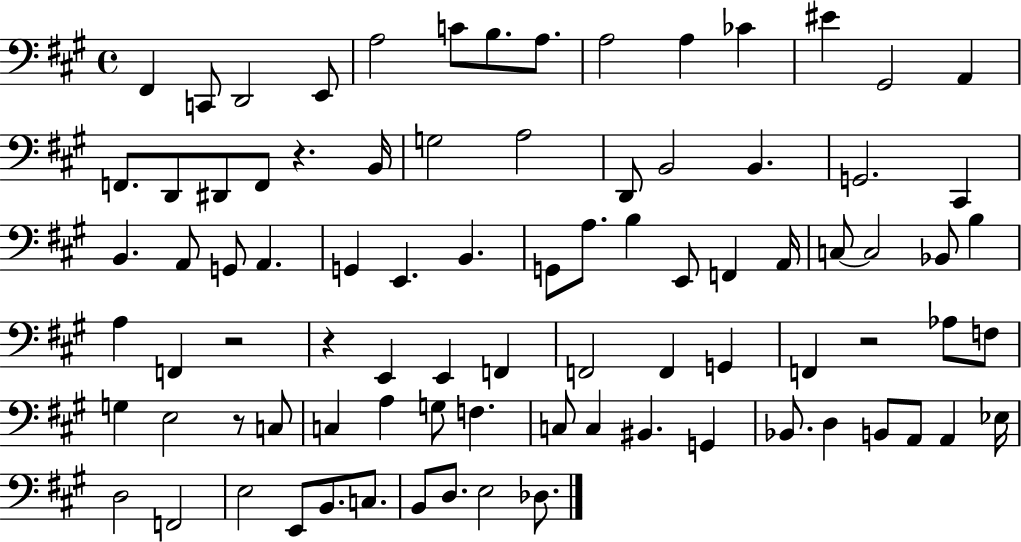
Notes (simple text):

F#2/q C2/e D2/h E2/e A3/h C4/e B3/e. A3/e. A3/h A3/q Cb4/q E#4/q G#2/h A2/q F2/e. D2/e D#2/e F2/e R/q. B2/s G3/h A3/h D2/e B2/h B2/q. G2/h. C#2/q B2/q. A2/e G2/e A2/q. G2/q E2/q. B2/q. G2/e A3/e. B3/q E2/e F2/q A2/s C3/e C3/h Bb2/e B3/q A3/q F2/q R/h R/q E2/q E2/q F2/q F2/h F2/q G2/q F2/q R/h Ab3/e F3/e G3/q E3/h R/e C3/e C3/q A3/q G3/e F3/q. C3/e C3/q B#2/q. G2/q Bb2/e. D3/q B2/e A2/e A2/q Eb3/s D3/h F2/h E3/h E2/e B2/e. C3/e. B2/e D3/e. E3/h Db3/e.